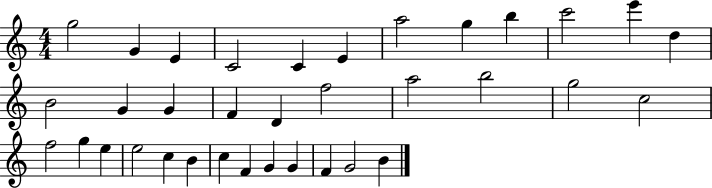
G5/h G4/q E4/q C4/h C4/q E4/q A5/h G5/q B5/q C6/h E6/q D5/q B4/h G4/q G4/q F4/q D4/q F5/h A5/h B5/h G5/h C5/h F5/h G5/q E5/q E5/h C5/q B4/q C5/q F4/q G4/q G4/q F4/q G4/h B4/q